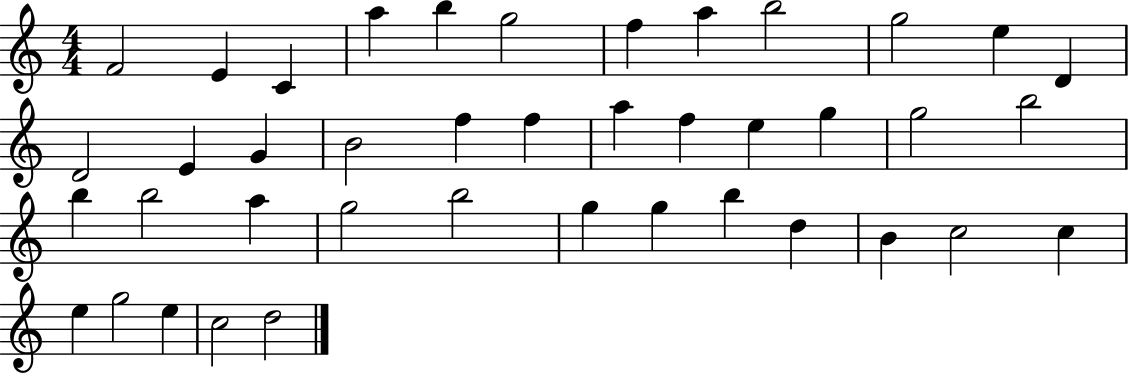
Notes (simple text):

F4/h E4/q C4/q A5/q B5/q G5/h F5/q A5/q B5/h G5/h E5/q D4/q D4/h E4/q G4/q B4/h F5/q F5/q A5/q F5/q E5/q G5/q G5/h B5/h B5/q B5/h A5/q G5/h B5/h G5/q G5/q B5/q D5/q B4/q C5/h C5/q E5/q G5/h E5/q C5/h D5/h